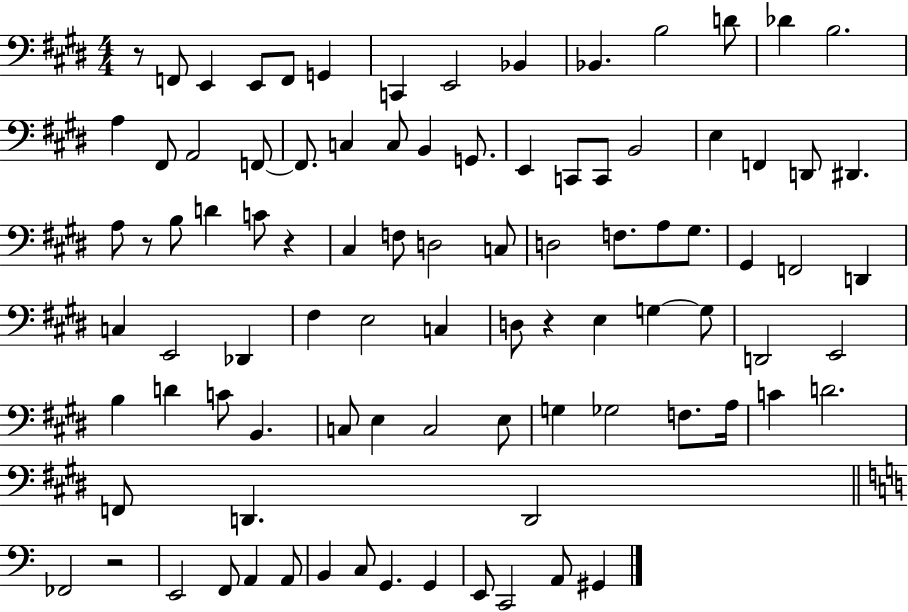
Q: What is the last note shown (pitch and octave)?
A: G#2